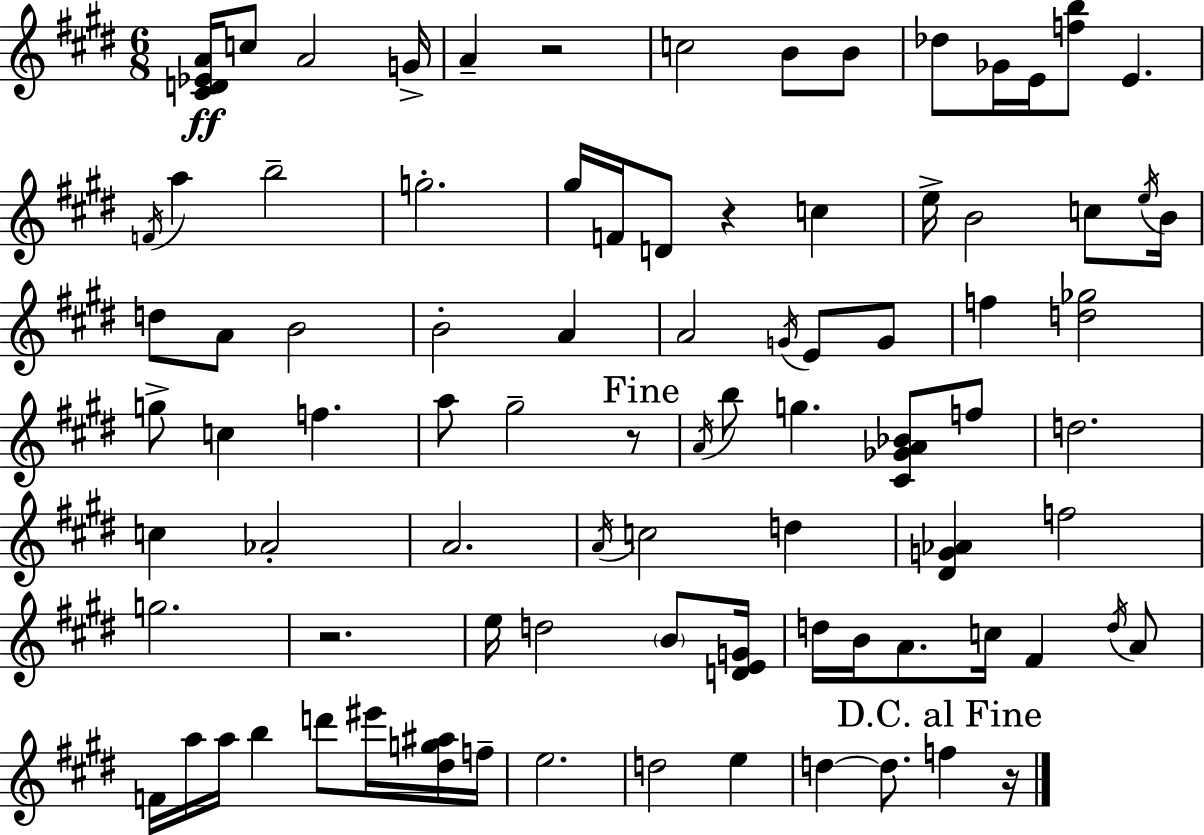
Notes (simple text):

[C#4,D4,Eb4,A4]/s C5/e A4/h G4/s A4/q R/h C5/h B4/e B4/e Db5/e Gb4/s E4/s [F5,B5]/e E4/q. {F4/s} A5/q B5/h G5/h. G#5/s F4/s D4/e R/q C5/q E5/s B4/h C5/e {E5/s} B4/s D5/e A4/e B4/h B4/h A4/q A4/h {G4/s} E4/e G4/e F5/q [D5,Gb5]/h G5/e C5/q F5/q. A5/e G#5/h R/e {A4/s} B5/e G5/q. [C#4,Gb4,A4,Bb4]/e F5/e D5/h. C5/q Ab4/h A4/h. {A4/s} C5/h D5/q [D#4,G4,Ab4]/q F5/h G5/h. R/h. E5/s D5/h B4/e [D4,E4,G4]/s D5/s B4/s A4/e. C5/s F#4/q {D5/s} A4/e F4/s A5/s A5/s B5/q D6/e E#6/s [D#5,G5,A#5]/s F5/s E5/h. D5/h E5/q D5/q D5/e. F5/q R/s